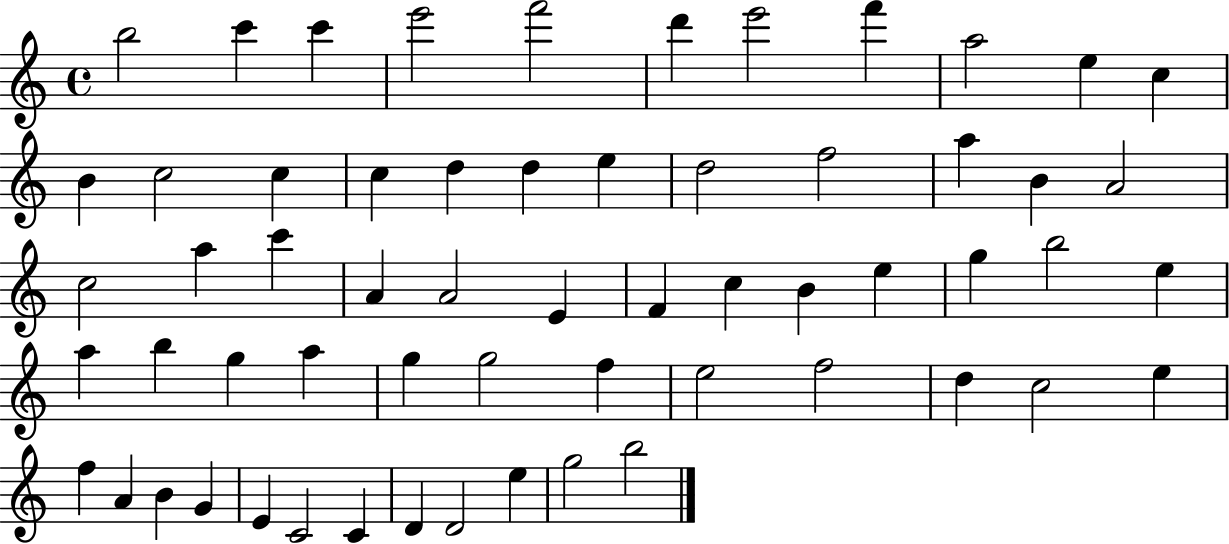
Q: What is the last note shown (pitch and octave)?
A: B5